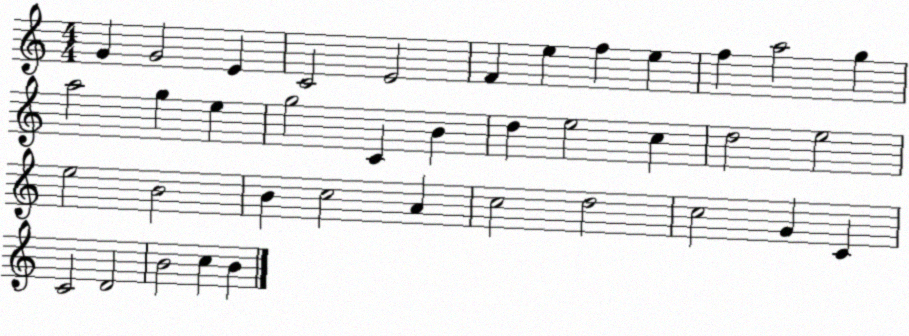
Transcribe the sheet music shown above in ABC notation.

X:1
T:
M:4/4
L:1/8
K:C
G2 G4 E2 | C4 E4 | F2 e2 f2 e2 | f2 a4 g2 |
a4 g2 e2 | g4 C2 B2 | d2 e4 c2 | d4 e4 |
e4 B4 | B2 c4 A2 | c4 d4 | c4 G2 C2 |
C4 D4 | B4 c2 B2 |]